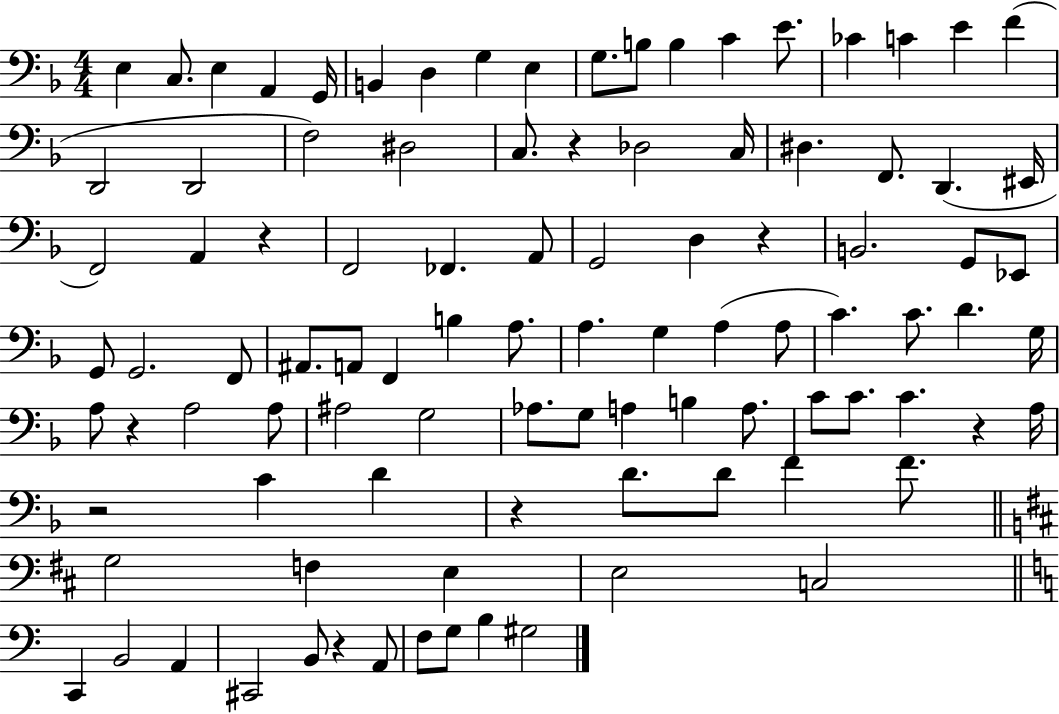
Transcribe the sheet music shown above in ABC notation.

X:1
T:
M:4/4
L:1/8
K:F clef=bass
E,2 C,3/2 E,2 A,,2 G,,/2 | =B,,2 D,2 G,2 E,2 | G,3/2 =B, =B,2 C2 E3/2 | _C2 =C2 E2 (F2 |
D,,4 D,,4 | F,4) ^D,4 | C,3/2 z2 _D,4 C,/2 | ^D,3 F,,3/2 (=D,,3 ^E,,/2 |
F,,4) A,,2 z2 | F,,4 _F,,3 A,, | G,,4 D,2 z2 | =B,,6 G,, _E,, |
G,, G,,6 F,, | ^A,,3/2 =A,, F,,2 =B,2 =A,3/2 | A,3 G,2 (A,2 A, | C3) C3/2 D3 G,/2 |
A, z2 A,4 A, | ^A,4 G,4 | _A,3/2 G, =A,2 =B,2 =A,3/2 | C C3/2 C3 z2 A,/2 |
z4 C2 D2 | z2 D3/2 D F2 F3/2 ||
K:Bm clef=bass
G,4 =F,2 E,2 | E,4 =C,4 ||
K:C clef=bass
C,,2 B,,4 A,,2 | ^C,,4 B,, z2 A,, | F, G, B,2 ^G,4 |]